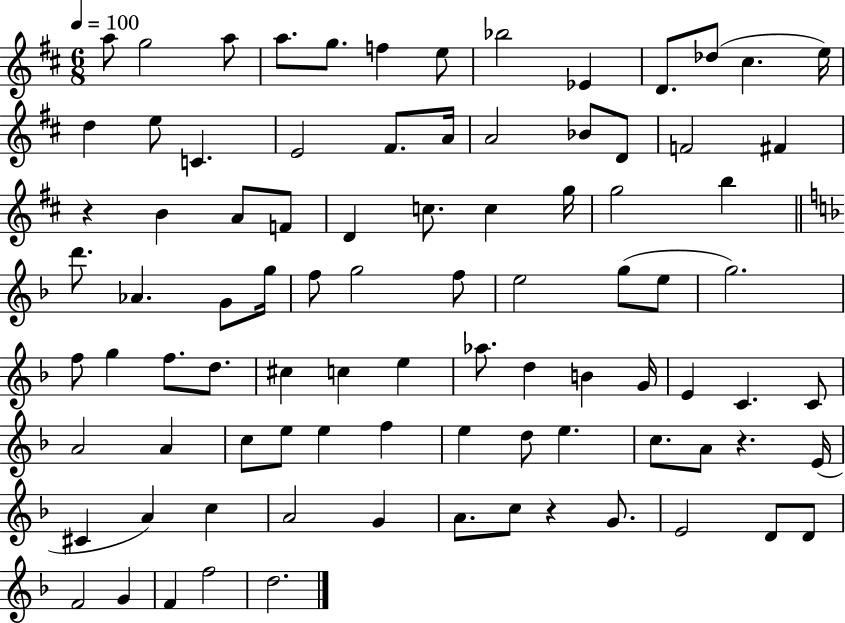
{
  \clef treble
  \numericTimeSignature
  \time 6/8
  \key d \major
  \tempo 4 = 100
  a''8 g''2 a''8 | a''8. g''8. f''4 e''8 | bes''2 ees'4 | d'8. des''8( cis''4. e''16) | \break d''4 e''8 c'4. | e'2 fis'8. a'16 | a'2 bes'8 d'8 | f'2 fis'4 | \break r4 b'4 a'8 f'8 | d'4 c''8. c''4 g''16 | g''2 b''4 | \bar "||" \break \key f \major d'''8. aes'4. g'8 g''16 | f''8 g''2 f''8 | e''2 g''8( e''8 | g''2.) | \break f''8 g''4 f''8. d''8. | cis''4 c''4 e''4 | aes''8. d''4 b'4 g'16 | e'4 c'4. c'8 | \break a'2 a'4 | c''8 e''8 e''4 f''4 | e''4 d''8 e''4. | c''8. a'8 r4. e'16( | \break cis'4 a'4) c''4 | a'2 g'4 | a'8. c''8 r4 g'8. | e'2 d'8 d'8 | \break f'2 g'4 | f'4 f''2 | d''2. | \bar "|."
}